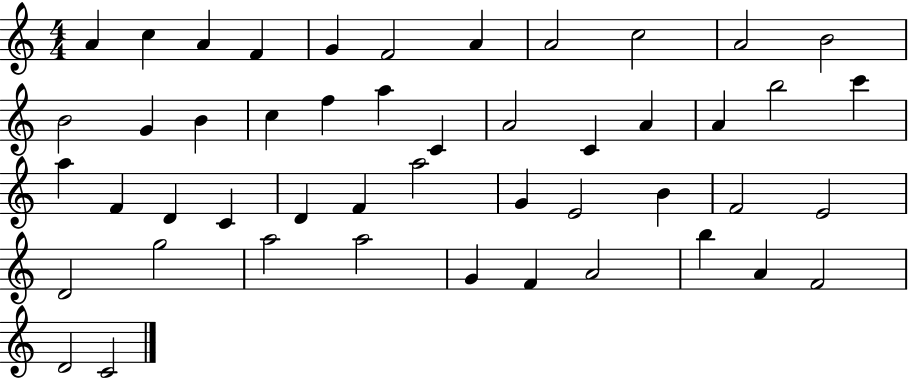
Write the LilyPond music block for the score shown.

{
  \clef treble
  \numericTimeSignature
  \time 4/4
  \key c \major
  a'4 c''4 a'4 f'4 | g'4 f'2 a'4 | a'2 c''2 | a'2 b'2 | \break b'2 g'4 b'4 | c''4 f''4 a''4 c'4 | a'2 c'4 a'4 | a'4 b''2 c'''4 | \break a''4 f'4 d'4 c'4 | d'4 f'4 a''2 | g'4 e'2 b'4 | f'2 e'2 | \break d'2 g''2 | a''2 a''2 | g'4 f'4 a'2 | b''4 a'4 f'2 | \break d'2 c'2 | \bar "|."
}